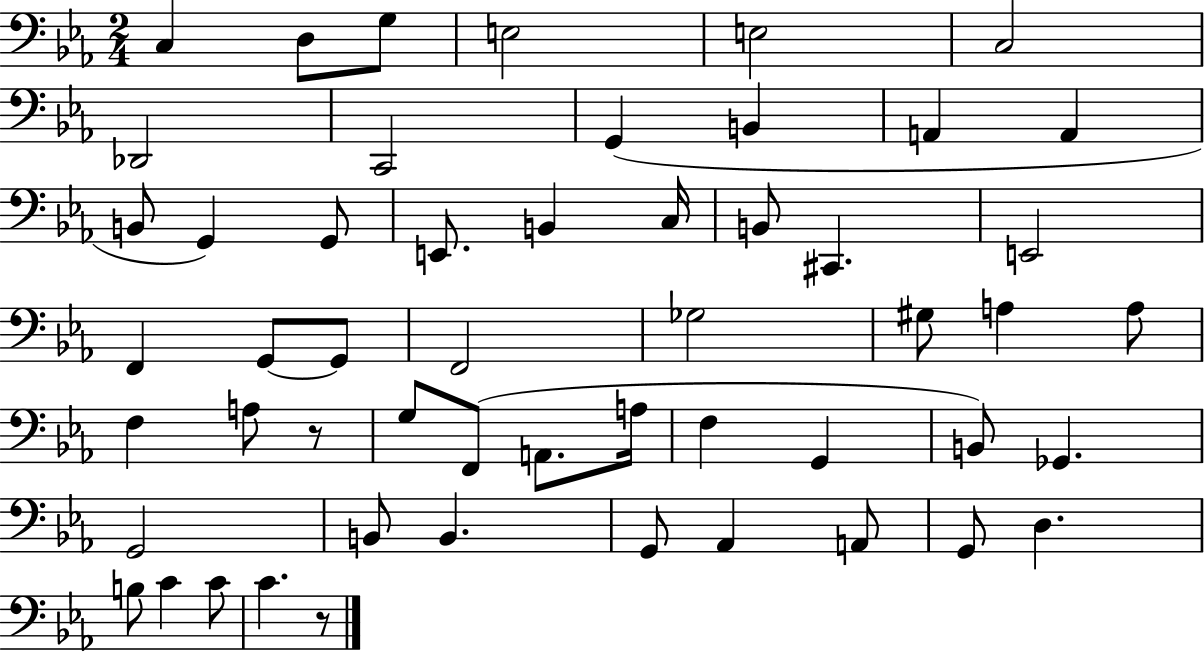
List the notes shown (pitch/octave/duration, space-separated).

C3/q D3/e G3/e E3/h E3/h C3/h Db2/h C2/h G2/q B2/q A2/q A2/q B2/e G2/q G2/e E2/e. B2/q C3/s B2/e C#2/q. E2/h F2/q G2/e G2/e F2/h Gb3/h G#3/e A3/q A3/e F3/q A3/e R/e G3/e F2/e A2/e. A3/s F3/q G2/q B2/e Gb2/q. G2/h B2/e B2/q. G2/e Ab2/q A2/e G2/e D3/q. B3/e C4/q C4/e C4/q. R/e